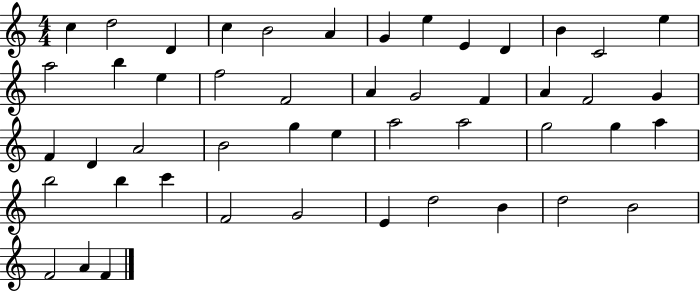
{
  \clef treble
  \numericTimeSignature
  \time 4/4
  \key c \major
  c''4 d''2 d'4 | c''4 b'2 a'4 | g'4 e''4 e'4 d'4 | b'4 c'2 e''4 | \break a''2 b''4 e''4 | f''2 f'2 | a'4 g'2 f'4 | a'4 f'2 g'4 | \break f'4 d'4 a'2 | b'2 g''4 e''4 | a''2 a''2 | g''2 g''4 a''4 | \break b''2 b''4 c'''4 | f'2 g'2 | e'4 d''2 b'4 | d''2 b'2 | \break f'2 a'4 f'4 | \bar "|."
}